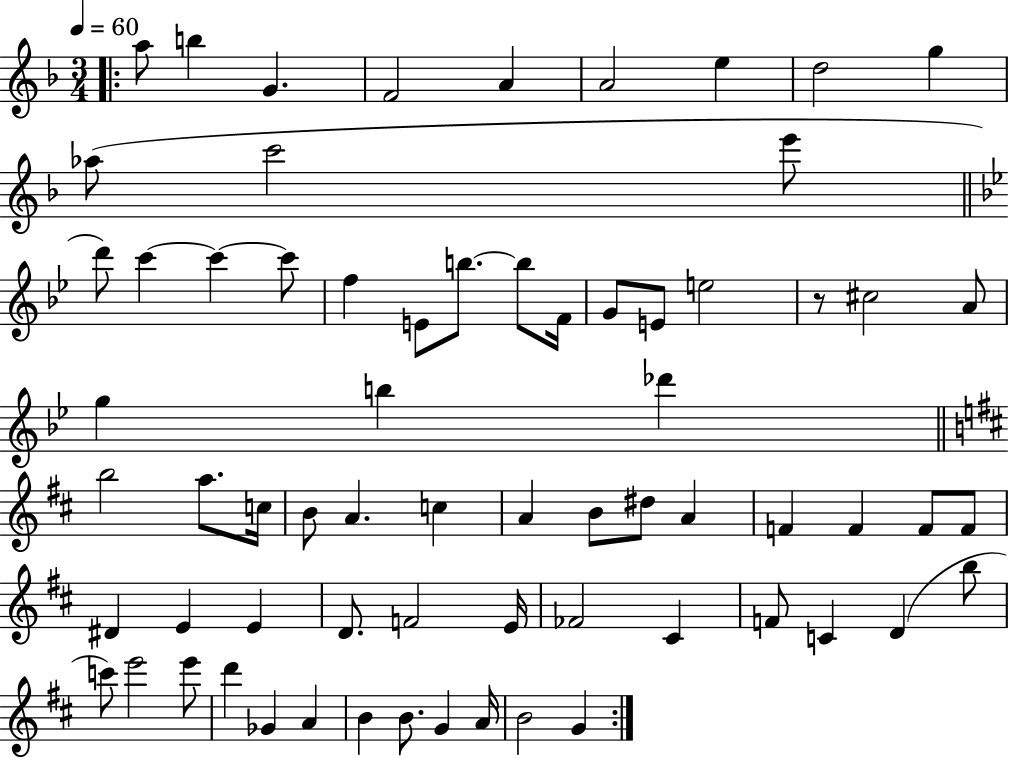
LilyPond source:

{
  \clef treble
  \numericTimeSignature
  \time 3/4
  \key f \major
  \tempo 4 = 60
  \repeat volta 2 { \bar ".|:" a''8 b''4 g'4. | f'2 a'4 | a'2 e''4 | d''2 g''4 | \break aes''8( c'''2 e'''8 | \bar "||" \break \key g \minor d'''8) c'''4~ c'''4~ c'''8 | f''4 e'8 b''8.~ b''8 f'16 | g'8 e'8 e''2 | r8 cis''2 a'8 | \break g''4 b''4 des'''4 | \bar "||" \break \key d \major b''2 a''8. c''16 | b'8 a'4. c''4 | a'4 b'8 dis''8 a'4 | f'4 f'4 f'8 f'8 | \break dis'4 e'4 e'4 | d'8. f'2 e'16 | fes'2 cis'4 | f'8 c'4 d'4( b''8 | \break c'''8) e'''2 e'''8 | d'''4 ges'4 a'4 | b'4 b'8. g'4 a'16 | b'2 g'4 | \break }
}